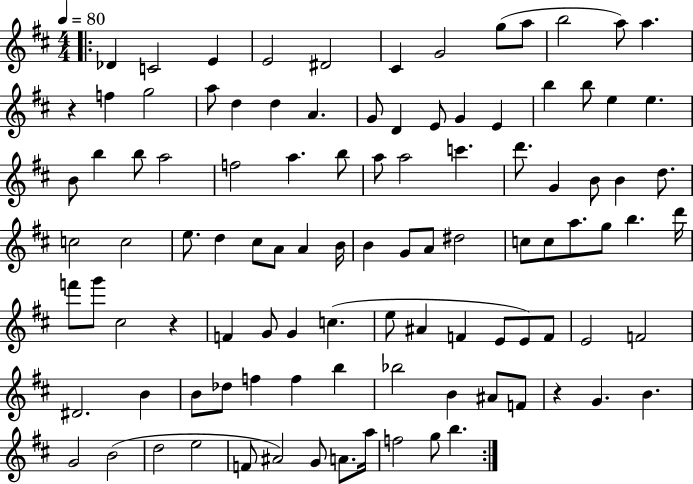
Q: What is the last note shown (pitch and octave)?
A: B5